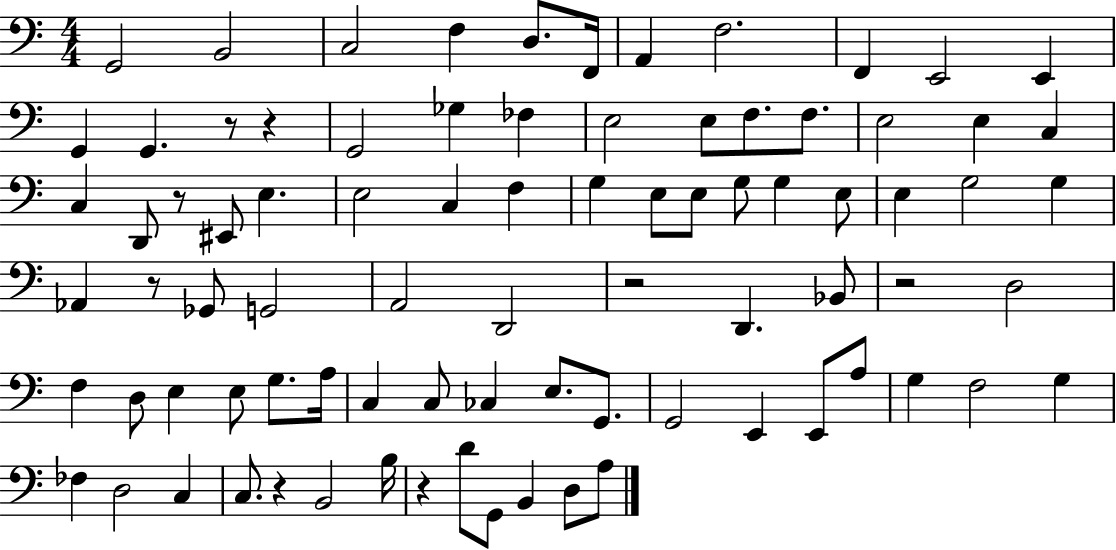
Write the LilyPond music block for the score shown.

{
  \clef bass
  \numericTimeSignature
  \time 4/4
  \key c \major
  g,2 b,2 | c2 f4 d8. f,16 | a,4 f2. | f,4 e,2 e,4 | \break g,4 g,4. r8 r4 | g,2 ges4 fes4 | e2 e8 f8. f8. | e2 e4 c4 | \break c4 d,8 r8 eis,8 e4. | e2 c4 f4 | g4 e8 e8 g8 g4 e8 | e4 g2 g4 | \break aes,4 r8 ges,8 g,2 | a,2 d,2 | r2 d,4. bes,8 | r2 d2 | \break f4 d8 e4 e8 g8. a16 | c4 c8 ces4 e8. g,8. | g,2 e,4 e,8 a8 | g4 f2 g4 | \break fes4 d2 c4 | c8. r4 b,2 b16 | r4 d'8 g,8 b,4 d8 a8 | \bar "|."
}